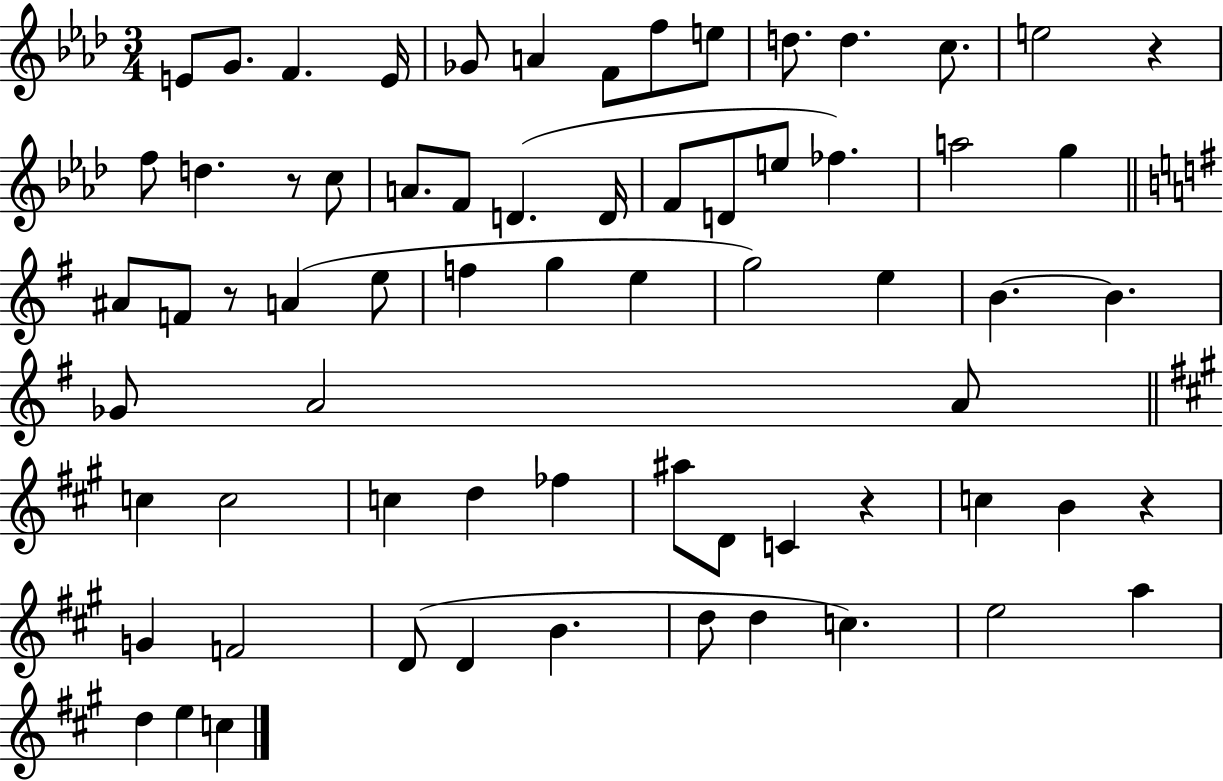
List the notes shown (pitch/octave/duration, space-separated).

E4/e G4/e. F4/q. E4/s Gb4/e A4/q F4/e F5/e E5/e D5/e. D5/q. C5/e. E5/h R/q F5/e D5/q. R/e C5/e A4/e. F4/e D4/q. D4/s F4/e D4/e E5/e Fb5/q. A5/h G5/q A#4/e F4/e R/e A4/q E5/e F5/q G5/q E5/q G5/h E5/q B4/q. B4/q. Gb4/e A4/h A4/e C5/q C5/h C5/q D5/q Fb5/q A#5/e D4/e C4/q R/q C5/q B4/q R/q G4/q F4/h D4/e D4/q B4/q. D5/e D5/q C5/q. E5/h A5/q D5/q E5/q C5/q